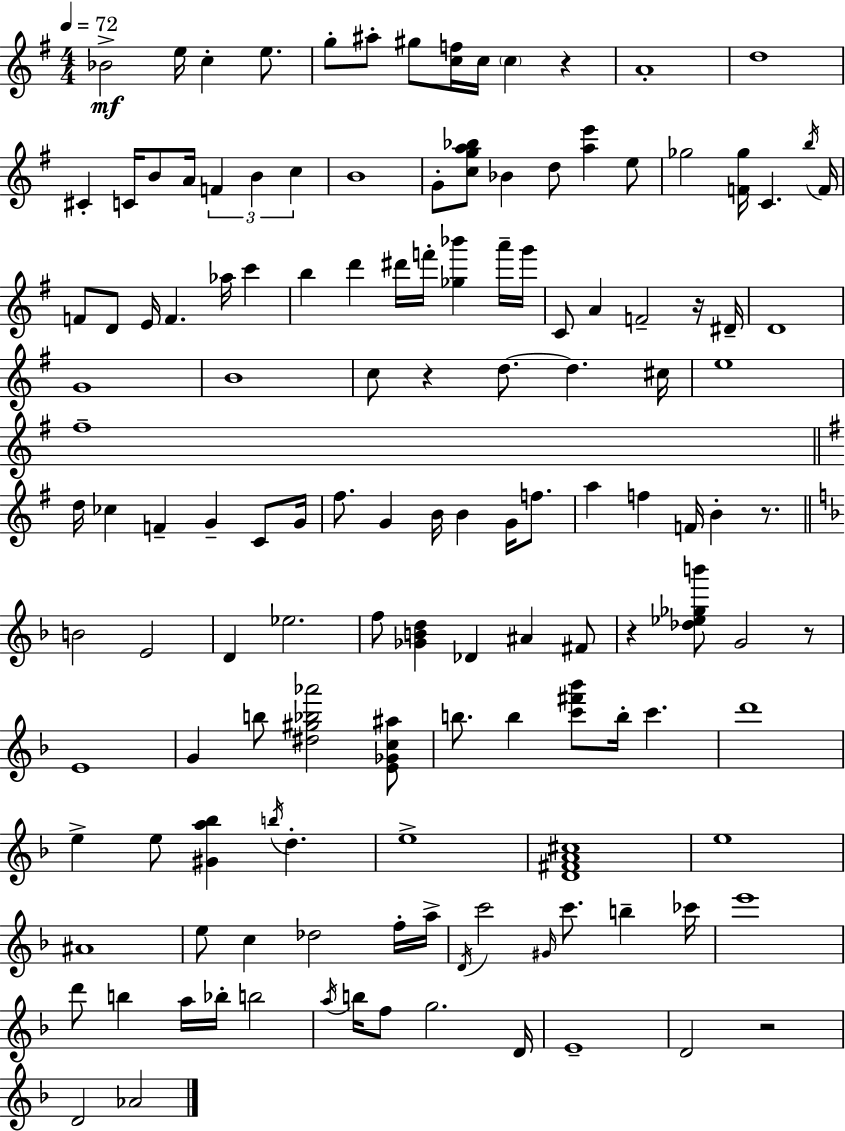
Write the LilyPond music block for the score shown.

{
  \clef treble
  \numericTimeSignature
  \time 4/4
  \key g \major
  \tempo 4 = 72
  bes'2->\mf e''16 c''4-. e''8. | g''8-. ais''8-. gis''8 <c'' f''>16 c''16 \parenthesize c''4 r4 | a'1-. | d''1 | \break cis'4-. c'16 b'8 a'16 \tuplet 3/2 { f'4 b'4 c''4 } | b'1 | g'8-. <c'' g'' a'' bes''>8 bes'4 d''8 <a'' e'''>4 e''8 | ges''2 <f' ges''>16 c'4. \acciaccatura { b''16 } f'16 | \break f'8 d'8 e'16 f'4. aes''16 c'''4 | b''4 d'''4 dis'''16 f'''16-. <ges'' bes'''>4 a'''16-- g'''16 | c'8 a'4 f'2-- r16 dis'16-- | d'1 | \break g'1 | b'1 | c''8 r4 d''8.~ d''4. cis''16 | e''1 | \break fis''1-- | \bar "||" \break \key g \major d''16 ces''4 f'4-- g'4-- c'8 g'16 | fis''8. g'4 b'16 b'4 g'16 f''8. | a''4 f''4 f'16 b'4-. r8. | \bar "||" \break \key f \major b'2 e'2 | d'4 ees''2. | f''8 <ges' b' d''>4 des'4 ais'4 fis'8 | r4 <des'' ees'' ges'' b'''>8 g'2 r8 | \break e'1 | g'4 b''8 <dis'' gis'' bes'' aes'''>2 <e' ges' c'' ais''>8 | b''8. b''4 <c''' fis''' bes'''>8 b''16-. c'''4. | d'''1 | \break e''4-> e''8 <gis' a'' bes''>4 \acciaccatura { b''16 } d''4.-. | e''1-> | <d' fis' a' cis''>1 | e''1 | \break ais'1 | e''8 c''4 des''2 f''16-. a''16-> | \acciaccatura { d'16 } c'''2 \grace { gis'16 } c'''8. b''4-- ces'''16 | e'''1 | \break d'''8 b''4 a''16 bes''16-. b''2 | \acciaccatura { a''16 } b''16 f''8 g''2. d'16 | e'1-- | d'2 r2 | \break d'2 aes'2 | \bar "|."
}